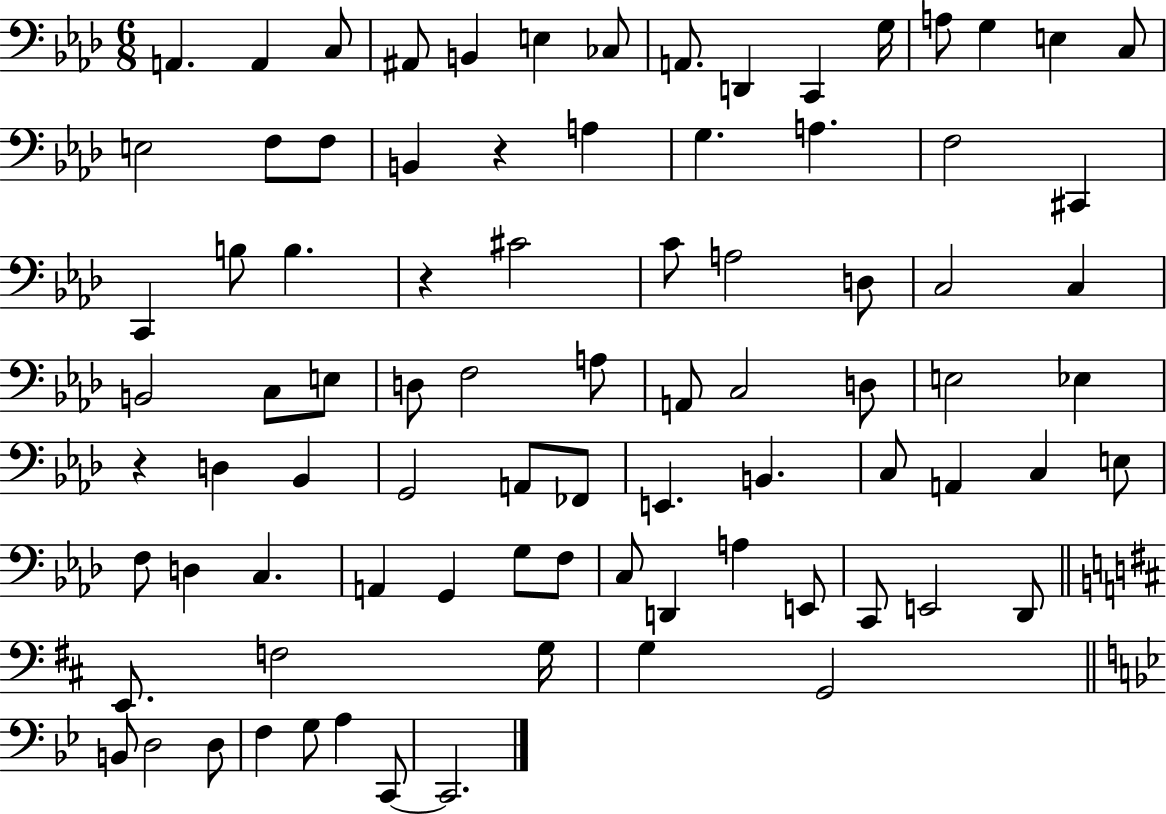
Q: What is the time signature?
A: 6/8